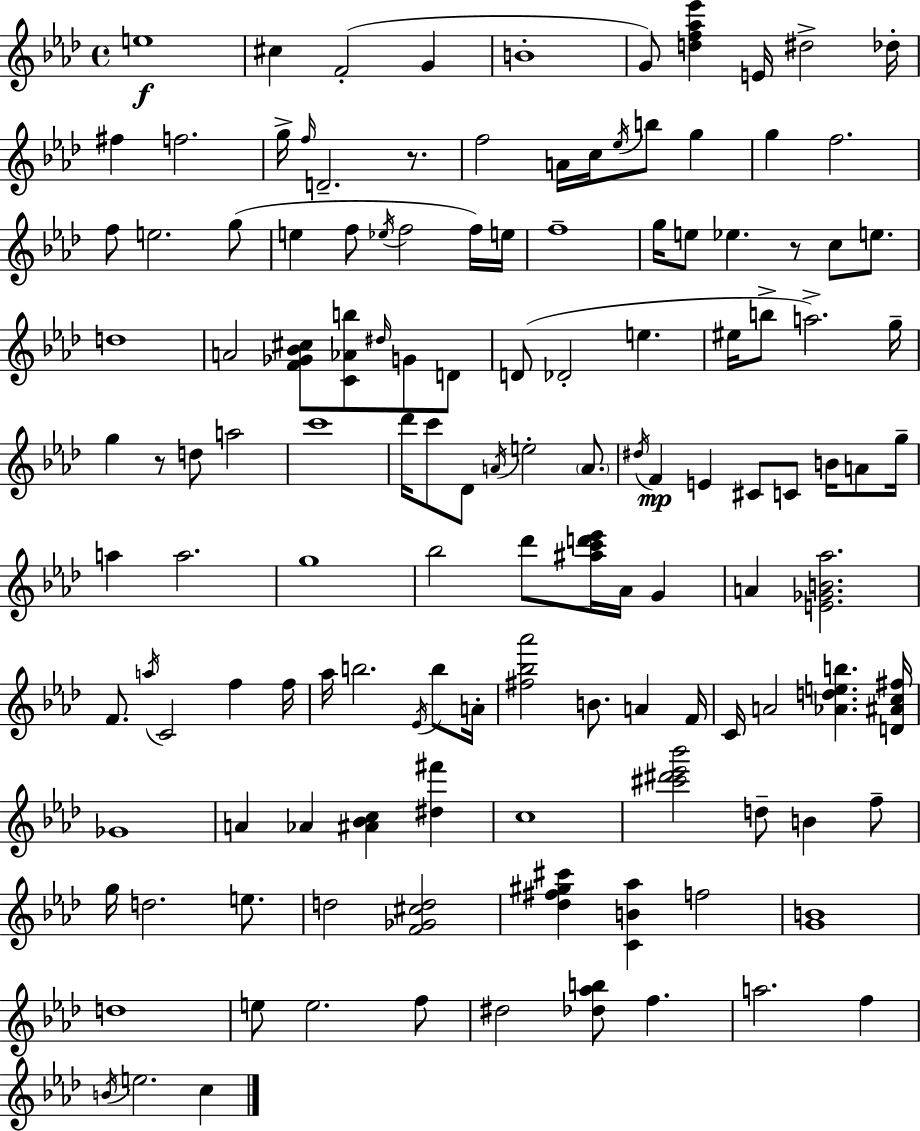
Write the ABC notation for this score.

X:1
T:
M:C
L:1/8
K:Fm
!f!=e8 | ^c2 (.F4 G2 | .=B8 | G) [=dfae']2 =E/2 !accent!^d4 ._d/2 |
^f2 =f6 | !accent!g/2 {f/2} !tenuto!=D6 z3/2 | f4 =A/2 c/2 {/e/2} =b g2 | g2 f6 |
f =e6 (g | =e2 f {/_e/2} f4 f/2) =e/2 | !tenuto!f8 | g/2 =e _e3 z c =e3/2 |
=d8 | =A4 [F_GB^c] [=C_A=b] {^d/2} =G =D | (=D ._D4 =e3 | ^e/2 !accent!=b !accent!=a6) !tenuto!g/2 |
g2 z =d =a4 | c'8 | d'/2 c' D {/=A/2} .=e4 =A3/2 | {/^d/2} !mp!F2 =E2 ^C =C =B/2 =A !tenuto!g/2 |
=a2 =a6 | g8 | b4 d' [^ac'=d'e']/2 _A/2 G2 | =A2 [=E_G=B_a]6 |
F3/2 {/=a/2} C4 f2 f/2 | a/2 =b6 {/E/2} =b .=A/2 | [^fba']4 =B3/2 =A2 =F/2 | C/2 =A4 [_A=d=e=b]3 [=D^Ac^f]/2 |
_G8 | =A2 _A2 [^ABc]2 [^d^f']2 | c8 | [^c'^d'e'b']4 !tenuto!=d =B2 !tenuto!f |
g/2 =d6 =e3/2 | =d4 [F_G^c=d]4 | [d^f^g^c']2 [=C=Ba]2 =f4 | [G=B]8 |
=d8 | =e =e6 f | ^d4 [_da=b] f3 | =a6 f2 |
{/=B/2} =e6 c2 |]